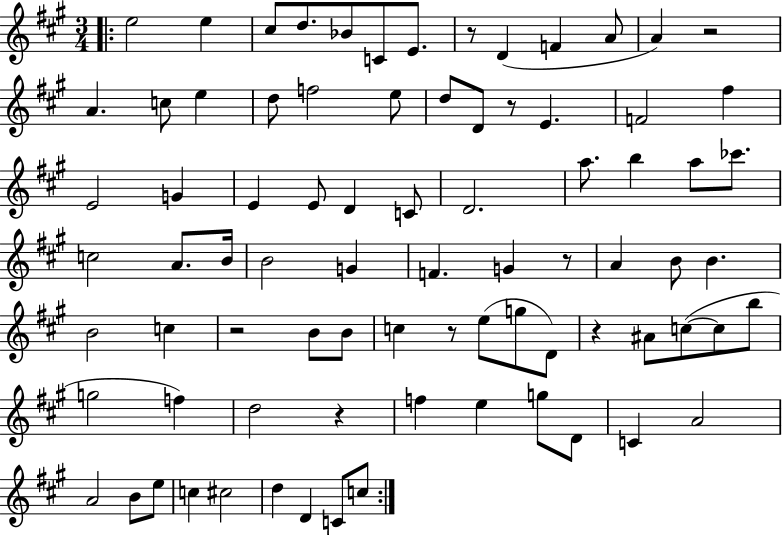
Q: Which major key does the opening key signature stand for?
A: A major